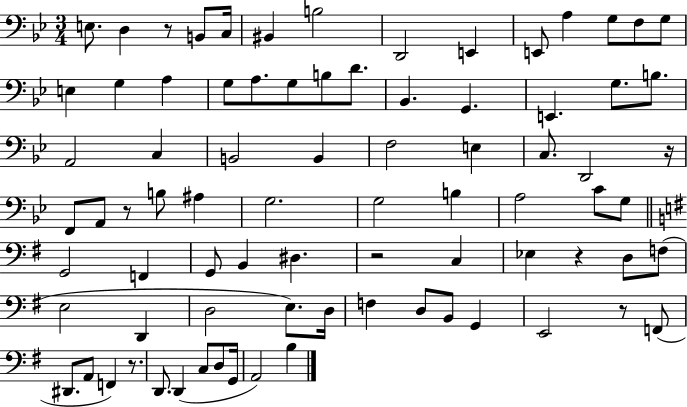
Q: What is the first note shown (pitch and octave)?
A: E3